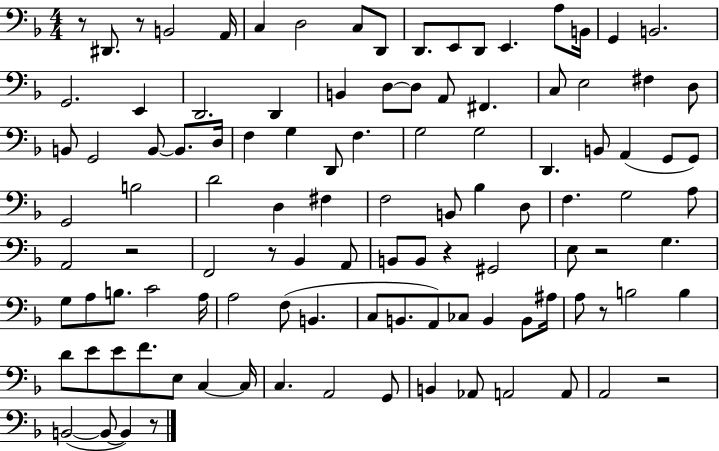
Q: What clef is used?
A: bass